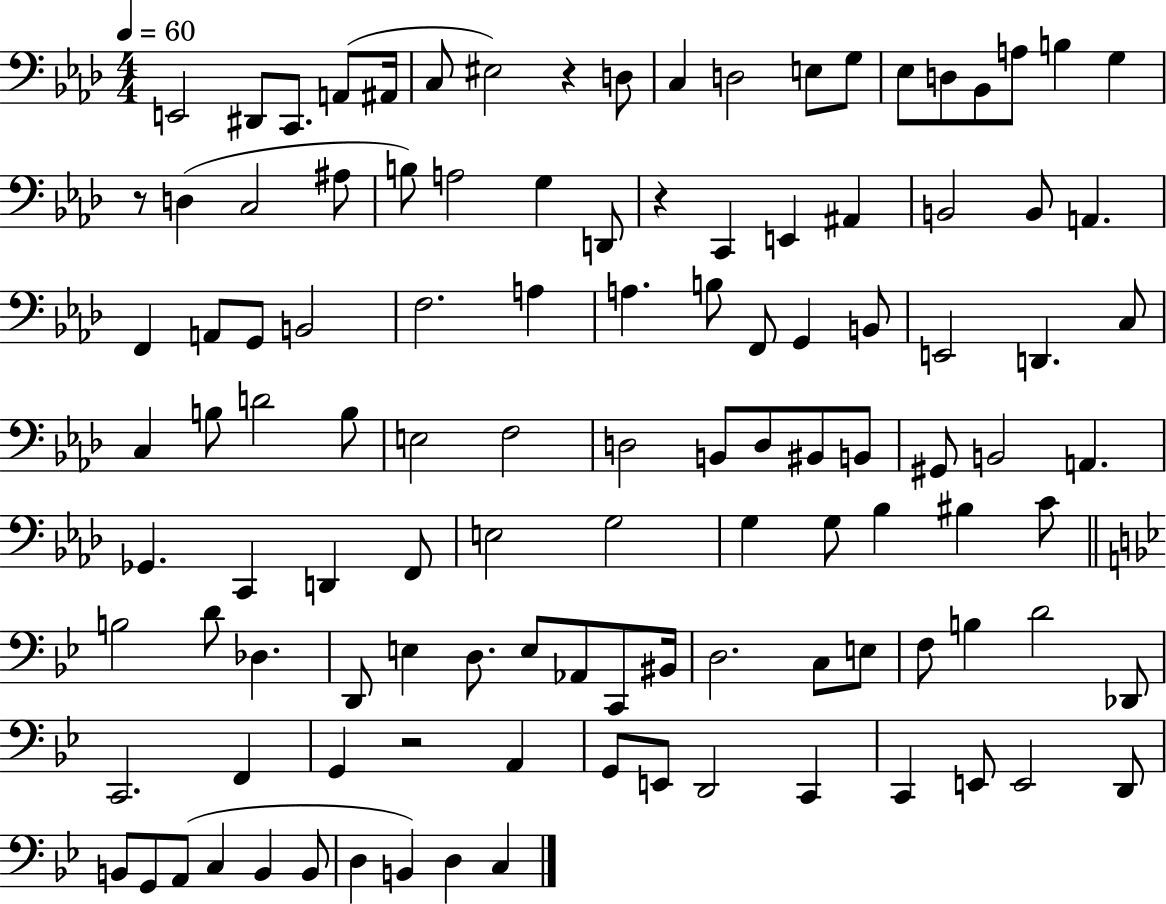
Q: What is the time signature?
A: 4/4